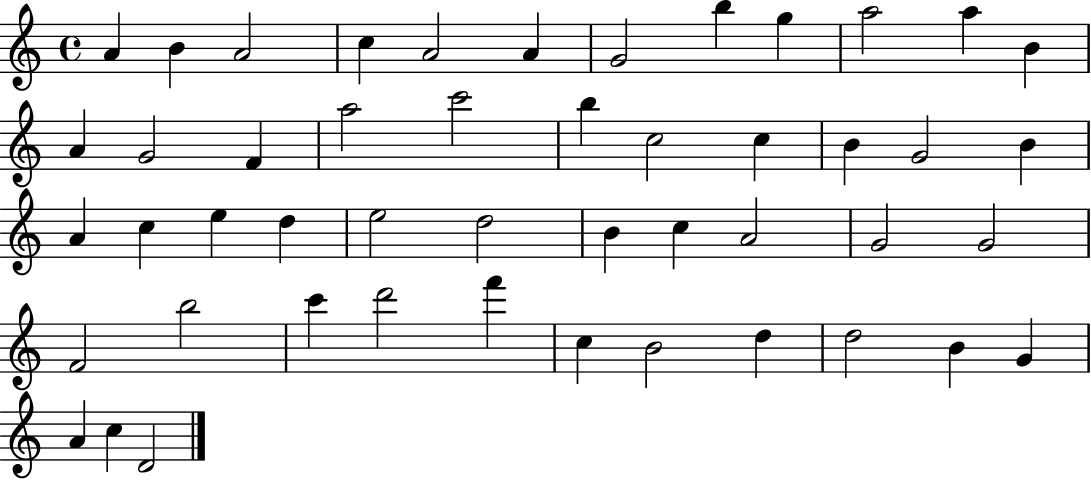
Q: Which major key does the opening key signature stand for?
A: C major